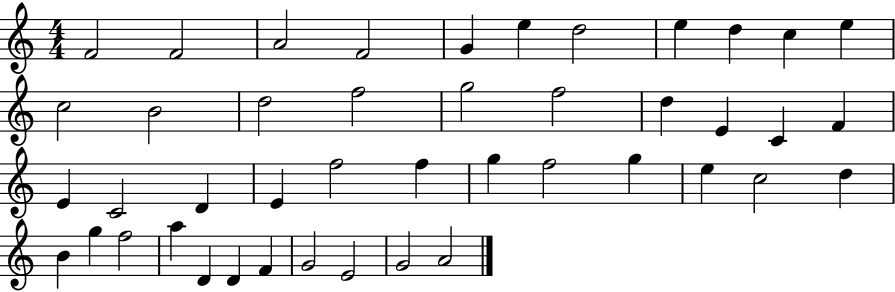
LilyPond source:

{
  \clef treble
  \numericTimeSignature
  \time 4/4
  \key c \major
  f'2 f'2 | a'2 f'2 | g'4 e''4 d''2 | e''4 d''4 c''4 e''4 | \break c''2 b'2 | d''2 f''2 | g''2 f''2 | d''4 e'4 c'4 f'4 | \break e'4 c'2 d'4 | e'4 f''2 f''4 | g''4 f''2 g''4 | e''4 c''2 d''4 | \break b'4 g''4 f''2 | a''4 d'4 d'4 f'4 | g'2 e'2 | g'2 a'2 | \break \bar "|."
}